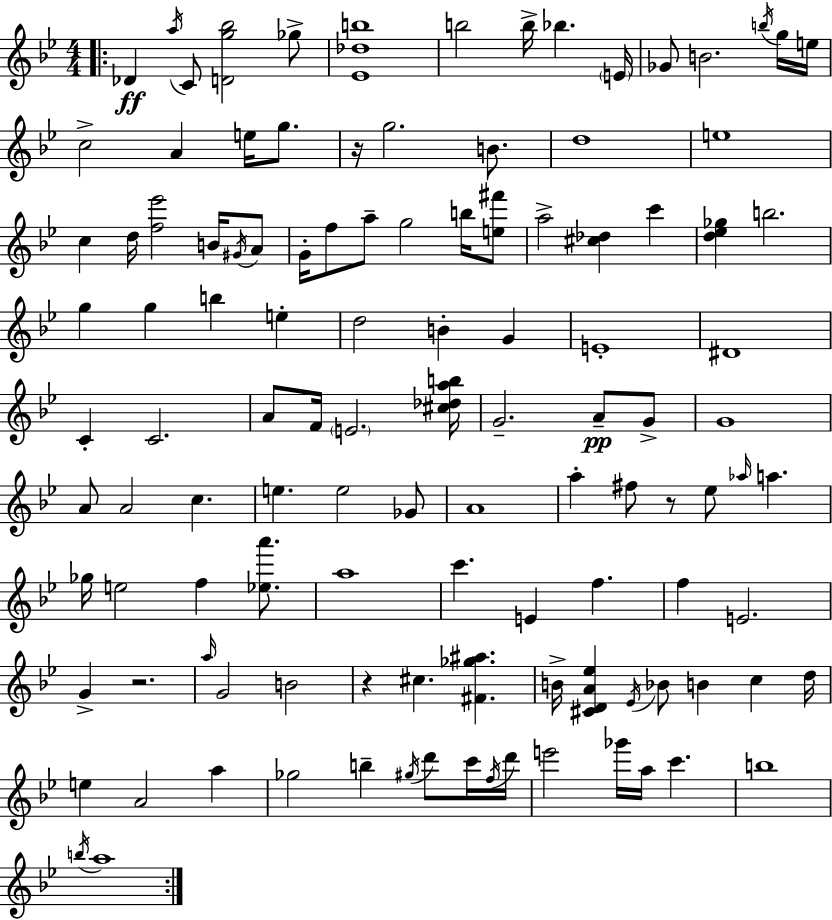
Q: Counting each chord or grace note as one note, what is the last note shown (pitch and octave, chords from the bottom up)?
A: A5